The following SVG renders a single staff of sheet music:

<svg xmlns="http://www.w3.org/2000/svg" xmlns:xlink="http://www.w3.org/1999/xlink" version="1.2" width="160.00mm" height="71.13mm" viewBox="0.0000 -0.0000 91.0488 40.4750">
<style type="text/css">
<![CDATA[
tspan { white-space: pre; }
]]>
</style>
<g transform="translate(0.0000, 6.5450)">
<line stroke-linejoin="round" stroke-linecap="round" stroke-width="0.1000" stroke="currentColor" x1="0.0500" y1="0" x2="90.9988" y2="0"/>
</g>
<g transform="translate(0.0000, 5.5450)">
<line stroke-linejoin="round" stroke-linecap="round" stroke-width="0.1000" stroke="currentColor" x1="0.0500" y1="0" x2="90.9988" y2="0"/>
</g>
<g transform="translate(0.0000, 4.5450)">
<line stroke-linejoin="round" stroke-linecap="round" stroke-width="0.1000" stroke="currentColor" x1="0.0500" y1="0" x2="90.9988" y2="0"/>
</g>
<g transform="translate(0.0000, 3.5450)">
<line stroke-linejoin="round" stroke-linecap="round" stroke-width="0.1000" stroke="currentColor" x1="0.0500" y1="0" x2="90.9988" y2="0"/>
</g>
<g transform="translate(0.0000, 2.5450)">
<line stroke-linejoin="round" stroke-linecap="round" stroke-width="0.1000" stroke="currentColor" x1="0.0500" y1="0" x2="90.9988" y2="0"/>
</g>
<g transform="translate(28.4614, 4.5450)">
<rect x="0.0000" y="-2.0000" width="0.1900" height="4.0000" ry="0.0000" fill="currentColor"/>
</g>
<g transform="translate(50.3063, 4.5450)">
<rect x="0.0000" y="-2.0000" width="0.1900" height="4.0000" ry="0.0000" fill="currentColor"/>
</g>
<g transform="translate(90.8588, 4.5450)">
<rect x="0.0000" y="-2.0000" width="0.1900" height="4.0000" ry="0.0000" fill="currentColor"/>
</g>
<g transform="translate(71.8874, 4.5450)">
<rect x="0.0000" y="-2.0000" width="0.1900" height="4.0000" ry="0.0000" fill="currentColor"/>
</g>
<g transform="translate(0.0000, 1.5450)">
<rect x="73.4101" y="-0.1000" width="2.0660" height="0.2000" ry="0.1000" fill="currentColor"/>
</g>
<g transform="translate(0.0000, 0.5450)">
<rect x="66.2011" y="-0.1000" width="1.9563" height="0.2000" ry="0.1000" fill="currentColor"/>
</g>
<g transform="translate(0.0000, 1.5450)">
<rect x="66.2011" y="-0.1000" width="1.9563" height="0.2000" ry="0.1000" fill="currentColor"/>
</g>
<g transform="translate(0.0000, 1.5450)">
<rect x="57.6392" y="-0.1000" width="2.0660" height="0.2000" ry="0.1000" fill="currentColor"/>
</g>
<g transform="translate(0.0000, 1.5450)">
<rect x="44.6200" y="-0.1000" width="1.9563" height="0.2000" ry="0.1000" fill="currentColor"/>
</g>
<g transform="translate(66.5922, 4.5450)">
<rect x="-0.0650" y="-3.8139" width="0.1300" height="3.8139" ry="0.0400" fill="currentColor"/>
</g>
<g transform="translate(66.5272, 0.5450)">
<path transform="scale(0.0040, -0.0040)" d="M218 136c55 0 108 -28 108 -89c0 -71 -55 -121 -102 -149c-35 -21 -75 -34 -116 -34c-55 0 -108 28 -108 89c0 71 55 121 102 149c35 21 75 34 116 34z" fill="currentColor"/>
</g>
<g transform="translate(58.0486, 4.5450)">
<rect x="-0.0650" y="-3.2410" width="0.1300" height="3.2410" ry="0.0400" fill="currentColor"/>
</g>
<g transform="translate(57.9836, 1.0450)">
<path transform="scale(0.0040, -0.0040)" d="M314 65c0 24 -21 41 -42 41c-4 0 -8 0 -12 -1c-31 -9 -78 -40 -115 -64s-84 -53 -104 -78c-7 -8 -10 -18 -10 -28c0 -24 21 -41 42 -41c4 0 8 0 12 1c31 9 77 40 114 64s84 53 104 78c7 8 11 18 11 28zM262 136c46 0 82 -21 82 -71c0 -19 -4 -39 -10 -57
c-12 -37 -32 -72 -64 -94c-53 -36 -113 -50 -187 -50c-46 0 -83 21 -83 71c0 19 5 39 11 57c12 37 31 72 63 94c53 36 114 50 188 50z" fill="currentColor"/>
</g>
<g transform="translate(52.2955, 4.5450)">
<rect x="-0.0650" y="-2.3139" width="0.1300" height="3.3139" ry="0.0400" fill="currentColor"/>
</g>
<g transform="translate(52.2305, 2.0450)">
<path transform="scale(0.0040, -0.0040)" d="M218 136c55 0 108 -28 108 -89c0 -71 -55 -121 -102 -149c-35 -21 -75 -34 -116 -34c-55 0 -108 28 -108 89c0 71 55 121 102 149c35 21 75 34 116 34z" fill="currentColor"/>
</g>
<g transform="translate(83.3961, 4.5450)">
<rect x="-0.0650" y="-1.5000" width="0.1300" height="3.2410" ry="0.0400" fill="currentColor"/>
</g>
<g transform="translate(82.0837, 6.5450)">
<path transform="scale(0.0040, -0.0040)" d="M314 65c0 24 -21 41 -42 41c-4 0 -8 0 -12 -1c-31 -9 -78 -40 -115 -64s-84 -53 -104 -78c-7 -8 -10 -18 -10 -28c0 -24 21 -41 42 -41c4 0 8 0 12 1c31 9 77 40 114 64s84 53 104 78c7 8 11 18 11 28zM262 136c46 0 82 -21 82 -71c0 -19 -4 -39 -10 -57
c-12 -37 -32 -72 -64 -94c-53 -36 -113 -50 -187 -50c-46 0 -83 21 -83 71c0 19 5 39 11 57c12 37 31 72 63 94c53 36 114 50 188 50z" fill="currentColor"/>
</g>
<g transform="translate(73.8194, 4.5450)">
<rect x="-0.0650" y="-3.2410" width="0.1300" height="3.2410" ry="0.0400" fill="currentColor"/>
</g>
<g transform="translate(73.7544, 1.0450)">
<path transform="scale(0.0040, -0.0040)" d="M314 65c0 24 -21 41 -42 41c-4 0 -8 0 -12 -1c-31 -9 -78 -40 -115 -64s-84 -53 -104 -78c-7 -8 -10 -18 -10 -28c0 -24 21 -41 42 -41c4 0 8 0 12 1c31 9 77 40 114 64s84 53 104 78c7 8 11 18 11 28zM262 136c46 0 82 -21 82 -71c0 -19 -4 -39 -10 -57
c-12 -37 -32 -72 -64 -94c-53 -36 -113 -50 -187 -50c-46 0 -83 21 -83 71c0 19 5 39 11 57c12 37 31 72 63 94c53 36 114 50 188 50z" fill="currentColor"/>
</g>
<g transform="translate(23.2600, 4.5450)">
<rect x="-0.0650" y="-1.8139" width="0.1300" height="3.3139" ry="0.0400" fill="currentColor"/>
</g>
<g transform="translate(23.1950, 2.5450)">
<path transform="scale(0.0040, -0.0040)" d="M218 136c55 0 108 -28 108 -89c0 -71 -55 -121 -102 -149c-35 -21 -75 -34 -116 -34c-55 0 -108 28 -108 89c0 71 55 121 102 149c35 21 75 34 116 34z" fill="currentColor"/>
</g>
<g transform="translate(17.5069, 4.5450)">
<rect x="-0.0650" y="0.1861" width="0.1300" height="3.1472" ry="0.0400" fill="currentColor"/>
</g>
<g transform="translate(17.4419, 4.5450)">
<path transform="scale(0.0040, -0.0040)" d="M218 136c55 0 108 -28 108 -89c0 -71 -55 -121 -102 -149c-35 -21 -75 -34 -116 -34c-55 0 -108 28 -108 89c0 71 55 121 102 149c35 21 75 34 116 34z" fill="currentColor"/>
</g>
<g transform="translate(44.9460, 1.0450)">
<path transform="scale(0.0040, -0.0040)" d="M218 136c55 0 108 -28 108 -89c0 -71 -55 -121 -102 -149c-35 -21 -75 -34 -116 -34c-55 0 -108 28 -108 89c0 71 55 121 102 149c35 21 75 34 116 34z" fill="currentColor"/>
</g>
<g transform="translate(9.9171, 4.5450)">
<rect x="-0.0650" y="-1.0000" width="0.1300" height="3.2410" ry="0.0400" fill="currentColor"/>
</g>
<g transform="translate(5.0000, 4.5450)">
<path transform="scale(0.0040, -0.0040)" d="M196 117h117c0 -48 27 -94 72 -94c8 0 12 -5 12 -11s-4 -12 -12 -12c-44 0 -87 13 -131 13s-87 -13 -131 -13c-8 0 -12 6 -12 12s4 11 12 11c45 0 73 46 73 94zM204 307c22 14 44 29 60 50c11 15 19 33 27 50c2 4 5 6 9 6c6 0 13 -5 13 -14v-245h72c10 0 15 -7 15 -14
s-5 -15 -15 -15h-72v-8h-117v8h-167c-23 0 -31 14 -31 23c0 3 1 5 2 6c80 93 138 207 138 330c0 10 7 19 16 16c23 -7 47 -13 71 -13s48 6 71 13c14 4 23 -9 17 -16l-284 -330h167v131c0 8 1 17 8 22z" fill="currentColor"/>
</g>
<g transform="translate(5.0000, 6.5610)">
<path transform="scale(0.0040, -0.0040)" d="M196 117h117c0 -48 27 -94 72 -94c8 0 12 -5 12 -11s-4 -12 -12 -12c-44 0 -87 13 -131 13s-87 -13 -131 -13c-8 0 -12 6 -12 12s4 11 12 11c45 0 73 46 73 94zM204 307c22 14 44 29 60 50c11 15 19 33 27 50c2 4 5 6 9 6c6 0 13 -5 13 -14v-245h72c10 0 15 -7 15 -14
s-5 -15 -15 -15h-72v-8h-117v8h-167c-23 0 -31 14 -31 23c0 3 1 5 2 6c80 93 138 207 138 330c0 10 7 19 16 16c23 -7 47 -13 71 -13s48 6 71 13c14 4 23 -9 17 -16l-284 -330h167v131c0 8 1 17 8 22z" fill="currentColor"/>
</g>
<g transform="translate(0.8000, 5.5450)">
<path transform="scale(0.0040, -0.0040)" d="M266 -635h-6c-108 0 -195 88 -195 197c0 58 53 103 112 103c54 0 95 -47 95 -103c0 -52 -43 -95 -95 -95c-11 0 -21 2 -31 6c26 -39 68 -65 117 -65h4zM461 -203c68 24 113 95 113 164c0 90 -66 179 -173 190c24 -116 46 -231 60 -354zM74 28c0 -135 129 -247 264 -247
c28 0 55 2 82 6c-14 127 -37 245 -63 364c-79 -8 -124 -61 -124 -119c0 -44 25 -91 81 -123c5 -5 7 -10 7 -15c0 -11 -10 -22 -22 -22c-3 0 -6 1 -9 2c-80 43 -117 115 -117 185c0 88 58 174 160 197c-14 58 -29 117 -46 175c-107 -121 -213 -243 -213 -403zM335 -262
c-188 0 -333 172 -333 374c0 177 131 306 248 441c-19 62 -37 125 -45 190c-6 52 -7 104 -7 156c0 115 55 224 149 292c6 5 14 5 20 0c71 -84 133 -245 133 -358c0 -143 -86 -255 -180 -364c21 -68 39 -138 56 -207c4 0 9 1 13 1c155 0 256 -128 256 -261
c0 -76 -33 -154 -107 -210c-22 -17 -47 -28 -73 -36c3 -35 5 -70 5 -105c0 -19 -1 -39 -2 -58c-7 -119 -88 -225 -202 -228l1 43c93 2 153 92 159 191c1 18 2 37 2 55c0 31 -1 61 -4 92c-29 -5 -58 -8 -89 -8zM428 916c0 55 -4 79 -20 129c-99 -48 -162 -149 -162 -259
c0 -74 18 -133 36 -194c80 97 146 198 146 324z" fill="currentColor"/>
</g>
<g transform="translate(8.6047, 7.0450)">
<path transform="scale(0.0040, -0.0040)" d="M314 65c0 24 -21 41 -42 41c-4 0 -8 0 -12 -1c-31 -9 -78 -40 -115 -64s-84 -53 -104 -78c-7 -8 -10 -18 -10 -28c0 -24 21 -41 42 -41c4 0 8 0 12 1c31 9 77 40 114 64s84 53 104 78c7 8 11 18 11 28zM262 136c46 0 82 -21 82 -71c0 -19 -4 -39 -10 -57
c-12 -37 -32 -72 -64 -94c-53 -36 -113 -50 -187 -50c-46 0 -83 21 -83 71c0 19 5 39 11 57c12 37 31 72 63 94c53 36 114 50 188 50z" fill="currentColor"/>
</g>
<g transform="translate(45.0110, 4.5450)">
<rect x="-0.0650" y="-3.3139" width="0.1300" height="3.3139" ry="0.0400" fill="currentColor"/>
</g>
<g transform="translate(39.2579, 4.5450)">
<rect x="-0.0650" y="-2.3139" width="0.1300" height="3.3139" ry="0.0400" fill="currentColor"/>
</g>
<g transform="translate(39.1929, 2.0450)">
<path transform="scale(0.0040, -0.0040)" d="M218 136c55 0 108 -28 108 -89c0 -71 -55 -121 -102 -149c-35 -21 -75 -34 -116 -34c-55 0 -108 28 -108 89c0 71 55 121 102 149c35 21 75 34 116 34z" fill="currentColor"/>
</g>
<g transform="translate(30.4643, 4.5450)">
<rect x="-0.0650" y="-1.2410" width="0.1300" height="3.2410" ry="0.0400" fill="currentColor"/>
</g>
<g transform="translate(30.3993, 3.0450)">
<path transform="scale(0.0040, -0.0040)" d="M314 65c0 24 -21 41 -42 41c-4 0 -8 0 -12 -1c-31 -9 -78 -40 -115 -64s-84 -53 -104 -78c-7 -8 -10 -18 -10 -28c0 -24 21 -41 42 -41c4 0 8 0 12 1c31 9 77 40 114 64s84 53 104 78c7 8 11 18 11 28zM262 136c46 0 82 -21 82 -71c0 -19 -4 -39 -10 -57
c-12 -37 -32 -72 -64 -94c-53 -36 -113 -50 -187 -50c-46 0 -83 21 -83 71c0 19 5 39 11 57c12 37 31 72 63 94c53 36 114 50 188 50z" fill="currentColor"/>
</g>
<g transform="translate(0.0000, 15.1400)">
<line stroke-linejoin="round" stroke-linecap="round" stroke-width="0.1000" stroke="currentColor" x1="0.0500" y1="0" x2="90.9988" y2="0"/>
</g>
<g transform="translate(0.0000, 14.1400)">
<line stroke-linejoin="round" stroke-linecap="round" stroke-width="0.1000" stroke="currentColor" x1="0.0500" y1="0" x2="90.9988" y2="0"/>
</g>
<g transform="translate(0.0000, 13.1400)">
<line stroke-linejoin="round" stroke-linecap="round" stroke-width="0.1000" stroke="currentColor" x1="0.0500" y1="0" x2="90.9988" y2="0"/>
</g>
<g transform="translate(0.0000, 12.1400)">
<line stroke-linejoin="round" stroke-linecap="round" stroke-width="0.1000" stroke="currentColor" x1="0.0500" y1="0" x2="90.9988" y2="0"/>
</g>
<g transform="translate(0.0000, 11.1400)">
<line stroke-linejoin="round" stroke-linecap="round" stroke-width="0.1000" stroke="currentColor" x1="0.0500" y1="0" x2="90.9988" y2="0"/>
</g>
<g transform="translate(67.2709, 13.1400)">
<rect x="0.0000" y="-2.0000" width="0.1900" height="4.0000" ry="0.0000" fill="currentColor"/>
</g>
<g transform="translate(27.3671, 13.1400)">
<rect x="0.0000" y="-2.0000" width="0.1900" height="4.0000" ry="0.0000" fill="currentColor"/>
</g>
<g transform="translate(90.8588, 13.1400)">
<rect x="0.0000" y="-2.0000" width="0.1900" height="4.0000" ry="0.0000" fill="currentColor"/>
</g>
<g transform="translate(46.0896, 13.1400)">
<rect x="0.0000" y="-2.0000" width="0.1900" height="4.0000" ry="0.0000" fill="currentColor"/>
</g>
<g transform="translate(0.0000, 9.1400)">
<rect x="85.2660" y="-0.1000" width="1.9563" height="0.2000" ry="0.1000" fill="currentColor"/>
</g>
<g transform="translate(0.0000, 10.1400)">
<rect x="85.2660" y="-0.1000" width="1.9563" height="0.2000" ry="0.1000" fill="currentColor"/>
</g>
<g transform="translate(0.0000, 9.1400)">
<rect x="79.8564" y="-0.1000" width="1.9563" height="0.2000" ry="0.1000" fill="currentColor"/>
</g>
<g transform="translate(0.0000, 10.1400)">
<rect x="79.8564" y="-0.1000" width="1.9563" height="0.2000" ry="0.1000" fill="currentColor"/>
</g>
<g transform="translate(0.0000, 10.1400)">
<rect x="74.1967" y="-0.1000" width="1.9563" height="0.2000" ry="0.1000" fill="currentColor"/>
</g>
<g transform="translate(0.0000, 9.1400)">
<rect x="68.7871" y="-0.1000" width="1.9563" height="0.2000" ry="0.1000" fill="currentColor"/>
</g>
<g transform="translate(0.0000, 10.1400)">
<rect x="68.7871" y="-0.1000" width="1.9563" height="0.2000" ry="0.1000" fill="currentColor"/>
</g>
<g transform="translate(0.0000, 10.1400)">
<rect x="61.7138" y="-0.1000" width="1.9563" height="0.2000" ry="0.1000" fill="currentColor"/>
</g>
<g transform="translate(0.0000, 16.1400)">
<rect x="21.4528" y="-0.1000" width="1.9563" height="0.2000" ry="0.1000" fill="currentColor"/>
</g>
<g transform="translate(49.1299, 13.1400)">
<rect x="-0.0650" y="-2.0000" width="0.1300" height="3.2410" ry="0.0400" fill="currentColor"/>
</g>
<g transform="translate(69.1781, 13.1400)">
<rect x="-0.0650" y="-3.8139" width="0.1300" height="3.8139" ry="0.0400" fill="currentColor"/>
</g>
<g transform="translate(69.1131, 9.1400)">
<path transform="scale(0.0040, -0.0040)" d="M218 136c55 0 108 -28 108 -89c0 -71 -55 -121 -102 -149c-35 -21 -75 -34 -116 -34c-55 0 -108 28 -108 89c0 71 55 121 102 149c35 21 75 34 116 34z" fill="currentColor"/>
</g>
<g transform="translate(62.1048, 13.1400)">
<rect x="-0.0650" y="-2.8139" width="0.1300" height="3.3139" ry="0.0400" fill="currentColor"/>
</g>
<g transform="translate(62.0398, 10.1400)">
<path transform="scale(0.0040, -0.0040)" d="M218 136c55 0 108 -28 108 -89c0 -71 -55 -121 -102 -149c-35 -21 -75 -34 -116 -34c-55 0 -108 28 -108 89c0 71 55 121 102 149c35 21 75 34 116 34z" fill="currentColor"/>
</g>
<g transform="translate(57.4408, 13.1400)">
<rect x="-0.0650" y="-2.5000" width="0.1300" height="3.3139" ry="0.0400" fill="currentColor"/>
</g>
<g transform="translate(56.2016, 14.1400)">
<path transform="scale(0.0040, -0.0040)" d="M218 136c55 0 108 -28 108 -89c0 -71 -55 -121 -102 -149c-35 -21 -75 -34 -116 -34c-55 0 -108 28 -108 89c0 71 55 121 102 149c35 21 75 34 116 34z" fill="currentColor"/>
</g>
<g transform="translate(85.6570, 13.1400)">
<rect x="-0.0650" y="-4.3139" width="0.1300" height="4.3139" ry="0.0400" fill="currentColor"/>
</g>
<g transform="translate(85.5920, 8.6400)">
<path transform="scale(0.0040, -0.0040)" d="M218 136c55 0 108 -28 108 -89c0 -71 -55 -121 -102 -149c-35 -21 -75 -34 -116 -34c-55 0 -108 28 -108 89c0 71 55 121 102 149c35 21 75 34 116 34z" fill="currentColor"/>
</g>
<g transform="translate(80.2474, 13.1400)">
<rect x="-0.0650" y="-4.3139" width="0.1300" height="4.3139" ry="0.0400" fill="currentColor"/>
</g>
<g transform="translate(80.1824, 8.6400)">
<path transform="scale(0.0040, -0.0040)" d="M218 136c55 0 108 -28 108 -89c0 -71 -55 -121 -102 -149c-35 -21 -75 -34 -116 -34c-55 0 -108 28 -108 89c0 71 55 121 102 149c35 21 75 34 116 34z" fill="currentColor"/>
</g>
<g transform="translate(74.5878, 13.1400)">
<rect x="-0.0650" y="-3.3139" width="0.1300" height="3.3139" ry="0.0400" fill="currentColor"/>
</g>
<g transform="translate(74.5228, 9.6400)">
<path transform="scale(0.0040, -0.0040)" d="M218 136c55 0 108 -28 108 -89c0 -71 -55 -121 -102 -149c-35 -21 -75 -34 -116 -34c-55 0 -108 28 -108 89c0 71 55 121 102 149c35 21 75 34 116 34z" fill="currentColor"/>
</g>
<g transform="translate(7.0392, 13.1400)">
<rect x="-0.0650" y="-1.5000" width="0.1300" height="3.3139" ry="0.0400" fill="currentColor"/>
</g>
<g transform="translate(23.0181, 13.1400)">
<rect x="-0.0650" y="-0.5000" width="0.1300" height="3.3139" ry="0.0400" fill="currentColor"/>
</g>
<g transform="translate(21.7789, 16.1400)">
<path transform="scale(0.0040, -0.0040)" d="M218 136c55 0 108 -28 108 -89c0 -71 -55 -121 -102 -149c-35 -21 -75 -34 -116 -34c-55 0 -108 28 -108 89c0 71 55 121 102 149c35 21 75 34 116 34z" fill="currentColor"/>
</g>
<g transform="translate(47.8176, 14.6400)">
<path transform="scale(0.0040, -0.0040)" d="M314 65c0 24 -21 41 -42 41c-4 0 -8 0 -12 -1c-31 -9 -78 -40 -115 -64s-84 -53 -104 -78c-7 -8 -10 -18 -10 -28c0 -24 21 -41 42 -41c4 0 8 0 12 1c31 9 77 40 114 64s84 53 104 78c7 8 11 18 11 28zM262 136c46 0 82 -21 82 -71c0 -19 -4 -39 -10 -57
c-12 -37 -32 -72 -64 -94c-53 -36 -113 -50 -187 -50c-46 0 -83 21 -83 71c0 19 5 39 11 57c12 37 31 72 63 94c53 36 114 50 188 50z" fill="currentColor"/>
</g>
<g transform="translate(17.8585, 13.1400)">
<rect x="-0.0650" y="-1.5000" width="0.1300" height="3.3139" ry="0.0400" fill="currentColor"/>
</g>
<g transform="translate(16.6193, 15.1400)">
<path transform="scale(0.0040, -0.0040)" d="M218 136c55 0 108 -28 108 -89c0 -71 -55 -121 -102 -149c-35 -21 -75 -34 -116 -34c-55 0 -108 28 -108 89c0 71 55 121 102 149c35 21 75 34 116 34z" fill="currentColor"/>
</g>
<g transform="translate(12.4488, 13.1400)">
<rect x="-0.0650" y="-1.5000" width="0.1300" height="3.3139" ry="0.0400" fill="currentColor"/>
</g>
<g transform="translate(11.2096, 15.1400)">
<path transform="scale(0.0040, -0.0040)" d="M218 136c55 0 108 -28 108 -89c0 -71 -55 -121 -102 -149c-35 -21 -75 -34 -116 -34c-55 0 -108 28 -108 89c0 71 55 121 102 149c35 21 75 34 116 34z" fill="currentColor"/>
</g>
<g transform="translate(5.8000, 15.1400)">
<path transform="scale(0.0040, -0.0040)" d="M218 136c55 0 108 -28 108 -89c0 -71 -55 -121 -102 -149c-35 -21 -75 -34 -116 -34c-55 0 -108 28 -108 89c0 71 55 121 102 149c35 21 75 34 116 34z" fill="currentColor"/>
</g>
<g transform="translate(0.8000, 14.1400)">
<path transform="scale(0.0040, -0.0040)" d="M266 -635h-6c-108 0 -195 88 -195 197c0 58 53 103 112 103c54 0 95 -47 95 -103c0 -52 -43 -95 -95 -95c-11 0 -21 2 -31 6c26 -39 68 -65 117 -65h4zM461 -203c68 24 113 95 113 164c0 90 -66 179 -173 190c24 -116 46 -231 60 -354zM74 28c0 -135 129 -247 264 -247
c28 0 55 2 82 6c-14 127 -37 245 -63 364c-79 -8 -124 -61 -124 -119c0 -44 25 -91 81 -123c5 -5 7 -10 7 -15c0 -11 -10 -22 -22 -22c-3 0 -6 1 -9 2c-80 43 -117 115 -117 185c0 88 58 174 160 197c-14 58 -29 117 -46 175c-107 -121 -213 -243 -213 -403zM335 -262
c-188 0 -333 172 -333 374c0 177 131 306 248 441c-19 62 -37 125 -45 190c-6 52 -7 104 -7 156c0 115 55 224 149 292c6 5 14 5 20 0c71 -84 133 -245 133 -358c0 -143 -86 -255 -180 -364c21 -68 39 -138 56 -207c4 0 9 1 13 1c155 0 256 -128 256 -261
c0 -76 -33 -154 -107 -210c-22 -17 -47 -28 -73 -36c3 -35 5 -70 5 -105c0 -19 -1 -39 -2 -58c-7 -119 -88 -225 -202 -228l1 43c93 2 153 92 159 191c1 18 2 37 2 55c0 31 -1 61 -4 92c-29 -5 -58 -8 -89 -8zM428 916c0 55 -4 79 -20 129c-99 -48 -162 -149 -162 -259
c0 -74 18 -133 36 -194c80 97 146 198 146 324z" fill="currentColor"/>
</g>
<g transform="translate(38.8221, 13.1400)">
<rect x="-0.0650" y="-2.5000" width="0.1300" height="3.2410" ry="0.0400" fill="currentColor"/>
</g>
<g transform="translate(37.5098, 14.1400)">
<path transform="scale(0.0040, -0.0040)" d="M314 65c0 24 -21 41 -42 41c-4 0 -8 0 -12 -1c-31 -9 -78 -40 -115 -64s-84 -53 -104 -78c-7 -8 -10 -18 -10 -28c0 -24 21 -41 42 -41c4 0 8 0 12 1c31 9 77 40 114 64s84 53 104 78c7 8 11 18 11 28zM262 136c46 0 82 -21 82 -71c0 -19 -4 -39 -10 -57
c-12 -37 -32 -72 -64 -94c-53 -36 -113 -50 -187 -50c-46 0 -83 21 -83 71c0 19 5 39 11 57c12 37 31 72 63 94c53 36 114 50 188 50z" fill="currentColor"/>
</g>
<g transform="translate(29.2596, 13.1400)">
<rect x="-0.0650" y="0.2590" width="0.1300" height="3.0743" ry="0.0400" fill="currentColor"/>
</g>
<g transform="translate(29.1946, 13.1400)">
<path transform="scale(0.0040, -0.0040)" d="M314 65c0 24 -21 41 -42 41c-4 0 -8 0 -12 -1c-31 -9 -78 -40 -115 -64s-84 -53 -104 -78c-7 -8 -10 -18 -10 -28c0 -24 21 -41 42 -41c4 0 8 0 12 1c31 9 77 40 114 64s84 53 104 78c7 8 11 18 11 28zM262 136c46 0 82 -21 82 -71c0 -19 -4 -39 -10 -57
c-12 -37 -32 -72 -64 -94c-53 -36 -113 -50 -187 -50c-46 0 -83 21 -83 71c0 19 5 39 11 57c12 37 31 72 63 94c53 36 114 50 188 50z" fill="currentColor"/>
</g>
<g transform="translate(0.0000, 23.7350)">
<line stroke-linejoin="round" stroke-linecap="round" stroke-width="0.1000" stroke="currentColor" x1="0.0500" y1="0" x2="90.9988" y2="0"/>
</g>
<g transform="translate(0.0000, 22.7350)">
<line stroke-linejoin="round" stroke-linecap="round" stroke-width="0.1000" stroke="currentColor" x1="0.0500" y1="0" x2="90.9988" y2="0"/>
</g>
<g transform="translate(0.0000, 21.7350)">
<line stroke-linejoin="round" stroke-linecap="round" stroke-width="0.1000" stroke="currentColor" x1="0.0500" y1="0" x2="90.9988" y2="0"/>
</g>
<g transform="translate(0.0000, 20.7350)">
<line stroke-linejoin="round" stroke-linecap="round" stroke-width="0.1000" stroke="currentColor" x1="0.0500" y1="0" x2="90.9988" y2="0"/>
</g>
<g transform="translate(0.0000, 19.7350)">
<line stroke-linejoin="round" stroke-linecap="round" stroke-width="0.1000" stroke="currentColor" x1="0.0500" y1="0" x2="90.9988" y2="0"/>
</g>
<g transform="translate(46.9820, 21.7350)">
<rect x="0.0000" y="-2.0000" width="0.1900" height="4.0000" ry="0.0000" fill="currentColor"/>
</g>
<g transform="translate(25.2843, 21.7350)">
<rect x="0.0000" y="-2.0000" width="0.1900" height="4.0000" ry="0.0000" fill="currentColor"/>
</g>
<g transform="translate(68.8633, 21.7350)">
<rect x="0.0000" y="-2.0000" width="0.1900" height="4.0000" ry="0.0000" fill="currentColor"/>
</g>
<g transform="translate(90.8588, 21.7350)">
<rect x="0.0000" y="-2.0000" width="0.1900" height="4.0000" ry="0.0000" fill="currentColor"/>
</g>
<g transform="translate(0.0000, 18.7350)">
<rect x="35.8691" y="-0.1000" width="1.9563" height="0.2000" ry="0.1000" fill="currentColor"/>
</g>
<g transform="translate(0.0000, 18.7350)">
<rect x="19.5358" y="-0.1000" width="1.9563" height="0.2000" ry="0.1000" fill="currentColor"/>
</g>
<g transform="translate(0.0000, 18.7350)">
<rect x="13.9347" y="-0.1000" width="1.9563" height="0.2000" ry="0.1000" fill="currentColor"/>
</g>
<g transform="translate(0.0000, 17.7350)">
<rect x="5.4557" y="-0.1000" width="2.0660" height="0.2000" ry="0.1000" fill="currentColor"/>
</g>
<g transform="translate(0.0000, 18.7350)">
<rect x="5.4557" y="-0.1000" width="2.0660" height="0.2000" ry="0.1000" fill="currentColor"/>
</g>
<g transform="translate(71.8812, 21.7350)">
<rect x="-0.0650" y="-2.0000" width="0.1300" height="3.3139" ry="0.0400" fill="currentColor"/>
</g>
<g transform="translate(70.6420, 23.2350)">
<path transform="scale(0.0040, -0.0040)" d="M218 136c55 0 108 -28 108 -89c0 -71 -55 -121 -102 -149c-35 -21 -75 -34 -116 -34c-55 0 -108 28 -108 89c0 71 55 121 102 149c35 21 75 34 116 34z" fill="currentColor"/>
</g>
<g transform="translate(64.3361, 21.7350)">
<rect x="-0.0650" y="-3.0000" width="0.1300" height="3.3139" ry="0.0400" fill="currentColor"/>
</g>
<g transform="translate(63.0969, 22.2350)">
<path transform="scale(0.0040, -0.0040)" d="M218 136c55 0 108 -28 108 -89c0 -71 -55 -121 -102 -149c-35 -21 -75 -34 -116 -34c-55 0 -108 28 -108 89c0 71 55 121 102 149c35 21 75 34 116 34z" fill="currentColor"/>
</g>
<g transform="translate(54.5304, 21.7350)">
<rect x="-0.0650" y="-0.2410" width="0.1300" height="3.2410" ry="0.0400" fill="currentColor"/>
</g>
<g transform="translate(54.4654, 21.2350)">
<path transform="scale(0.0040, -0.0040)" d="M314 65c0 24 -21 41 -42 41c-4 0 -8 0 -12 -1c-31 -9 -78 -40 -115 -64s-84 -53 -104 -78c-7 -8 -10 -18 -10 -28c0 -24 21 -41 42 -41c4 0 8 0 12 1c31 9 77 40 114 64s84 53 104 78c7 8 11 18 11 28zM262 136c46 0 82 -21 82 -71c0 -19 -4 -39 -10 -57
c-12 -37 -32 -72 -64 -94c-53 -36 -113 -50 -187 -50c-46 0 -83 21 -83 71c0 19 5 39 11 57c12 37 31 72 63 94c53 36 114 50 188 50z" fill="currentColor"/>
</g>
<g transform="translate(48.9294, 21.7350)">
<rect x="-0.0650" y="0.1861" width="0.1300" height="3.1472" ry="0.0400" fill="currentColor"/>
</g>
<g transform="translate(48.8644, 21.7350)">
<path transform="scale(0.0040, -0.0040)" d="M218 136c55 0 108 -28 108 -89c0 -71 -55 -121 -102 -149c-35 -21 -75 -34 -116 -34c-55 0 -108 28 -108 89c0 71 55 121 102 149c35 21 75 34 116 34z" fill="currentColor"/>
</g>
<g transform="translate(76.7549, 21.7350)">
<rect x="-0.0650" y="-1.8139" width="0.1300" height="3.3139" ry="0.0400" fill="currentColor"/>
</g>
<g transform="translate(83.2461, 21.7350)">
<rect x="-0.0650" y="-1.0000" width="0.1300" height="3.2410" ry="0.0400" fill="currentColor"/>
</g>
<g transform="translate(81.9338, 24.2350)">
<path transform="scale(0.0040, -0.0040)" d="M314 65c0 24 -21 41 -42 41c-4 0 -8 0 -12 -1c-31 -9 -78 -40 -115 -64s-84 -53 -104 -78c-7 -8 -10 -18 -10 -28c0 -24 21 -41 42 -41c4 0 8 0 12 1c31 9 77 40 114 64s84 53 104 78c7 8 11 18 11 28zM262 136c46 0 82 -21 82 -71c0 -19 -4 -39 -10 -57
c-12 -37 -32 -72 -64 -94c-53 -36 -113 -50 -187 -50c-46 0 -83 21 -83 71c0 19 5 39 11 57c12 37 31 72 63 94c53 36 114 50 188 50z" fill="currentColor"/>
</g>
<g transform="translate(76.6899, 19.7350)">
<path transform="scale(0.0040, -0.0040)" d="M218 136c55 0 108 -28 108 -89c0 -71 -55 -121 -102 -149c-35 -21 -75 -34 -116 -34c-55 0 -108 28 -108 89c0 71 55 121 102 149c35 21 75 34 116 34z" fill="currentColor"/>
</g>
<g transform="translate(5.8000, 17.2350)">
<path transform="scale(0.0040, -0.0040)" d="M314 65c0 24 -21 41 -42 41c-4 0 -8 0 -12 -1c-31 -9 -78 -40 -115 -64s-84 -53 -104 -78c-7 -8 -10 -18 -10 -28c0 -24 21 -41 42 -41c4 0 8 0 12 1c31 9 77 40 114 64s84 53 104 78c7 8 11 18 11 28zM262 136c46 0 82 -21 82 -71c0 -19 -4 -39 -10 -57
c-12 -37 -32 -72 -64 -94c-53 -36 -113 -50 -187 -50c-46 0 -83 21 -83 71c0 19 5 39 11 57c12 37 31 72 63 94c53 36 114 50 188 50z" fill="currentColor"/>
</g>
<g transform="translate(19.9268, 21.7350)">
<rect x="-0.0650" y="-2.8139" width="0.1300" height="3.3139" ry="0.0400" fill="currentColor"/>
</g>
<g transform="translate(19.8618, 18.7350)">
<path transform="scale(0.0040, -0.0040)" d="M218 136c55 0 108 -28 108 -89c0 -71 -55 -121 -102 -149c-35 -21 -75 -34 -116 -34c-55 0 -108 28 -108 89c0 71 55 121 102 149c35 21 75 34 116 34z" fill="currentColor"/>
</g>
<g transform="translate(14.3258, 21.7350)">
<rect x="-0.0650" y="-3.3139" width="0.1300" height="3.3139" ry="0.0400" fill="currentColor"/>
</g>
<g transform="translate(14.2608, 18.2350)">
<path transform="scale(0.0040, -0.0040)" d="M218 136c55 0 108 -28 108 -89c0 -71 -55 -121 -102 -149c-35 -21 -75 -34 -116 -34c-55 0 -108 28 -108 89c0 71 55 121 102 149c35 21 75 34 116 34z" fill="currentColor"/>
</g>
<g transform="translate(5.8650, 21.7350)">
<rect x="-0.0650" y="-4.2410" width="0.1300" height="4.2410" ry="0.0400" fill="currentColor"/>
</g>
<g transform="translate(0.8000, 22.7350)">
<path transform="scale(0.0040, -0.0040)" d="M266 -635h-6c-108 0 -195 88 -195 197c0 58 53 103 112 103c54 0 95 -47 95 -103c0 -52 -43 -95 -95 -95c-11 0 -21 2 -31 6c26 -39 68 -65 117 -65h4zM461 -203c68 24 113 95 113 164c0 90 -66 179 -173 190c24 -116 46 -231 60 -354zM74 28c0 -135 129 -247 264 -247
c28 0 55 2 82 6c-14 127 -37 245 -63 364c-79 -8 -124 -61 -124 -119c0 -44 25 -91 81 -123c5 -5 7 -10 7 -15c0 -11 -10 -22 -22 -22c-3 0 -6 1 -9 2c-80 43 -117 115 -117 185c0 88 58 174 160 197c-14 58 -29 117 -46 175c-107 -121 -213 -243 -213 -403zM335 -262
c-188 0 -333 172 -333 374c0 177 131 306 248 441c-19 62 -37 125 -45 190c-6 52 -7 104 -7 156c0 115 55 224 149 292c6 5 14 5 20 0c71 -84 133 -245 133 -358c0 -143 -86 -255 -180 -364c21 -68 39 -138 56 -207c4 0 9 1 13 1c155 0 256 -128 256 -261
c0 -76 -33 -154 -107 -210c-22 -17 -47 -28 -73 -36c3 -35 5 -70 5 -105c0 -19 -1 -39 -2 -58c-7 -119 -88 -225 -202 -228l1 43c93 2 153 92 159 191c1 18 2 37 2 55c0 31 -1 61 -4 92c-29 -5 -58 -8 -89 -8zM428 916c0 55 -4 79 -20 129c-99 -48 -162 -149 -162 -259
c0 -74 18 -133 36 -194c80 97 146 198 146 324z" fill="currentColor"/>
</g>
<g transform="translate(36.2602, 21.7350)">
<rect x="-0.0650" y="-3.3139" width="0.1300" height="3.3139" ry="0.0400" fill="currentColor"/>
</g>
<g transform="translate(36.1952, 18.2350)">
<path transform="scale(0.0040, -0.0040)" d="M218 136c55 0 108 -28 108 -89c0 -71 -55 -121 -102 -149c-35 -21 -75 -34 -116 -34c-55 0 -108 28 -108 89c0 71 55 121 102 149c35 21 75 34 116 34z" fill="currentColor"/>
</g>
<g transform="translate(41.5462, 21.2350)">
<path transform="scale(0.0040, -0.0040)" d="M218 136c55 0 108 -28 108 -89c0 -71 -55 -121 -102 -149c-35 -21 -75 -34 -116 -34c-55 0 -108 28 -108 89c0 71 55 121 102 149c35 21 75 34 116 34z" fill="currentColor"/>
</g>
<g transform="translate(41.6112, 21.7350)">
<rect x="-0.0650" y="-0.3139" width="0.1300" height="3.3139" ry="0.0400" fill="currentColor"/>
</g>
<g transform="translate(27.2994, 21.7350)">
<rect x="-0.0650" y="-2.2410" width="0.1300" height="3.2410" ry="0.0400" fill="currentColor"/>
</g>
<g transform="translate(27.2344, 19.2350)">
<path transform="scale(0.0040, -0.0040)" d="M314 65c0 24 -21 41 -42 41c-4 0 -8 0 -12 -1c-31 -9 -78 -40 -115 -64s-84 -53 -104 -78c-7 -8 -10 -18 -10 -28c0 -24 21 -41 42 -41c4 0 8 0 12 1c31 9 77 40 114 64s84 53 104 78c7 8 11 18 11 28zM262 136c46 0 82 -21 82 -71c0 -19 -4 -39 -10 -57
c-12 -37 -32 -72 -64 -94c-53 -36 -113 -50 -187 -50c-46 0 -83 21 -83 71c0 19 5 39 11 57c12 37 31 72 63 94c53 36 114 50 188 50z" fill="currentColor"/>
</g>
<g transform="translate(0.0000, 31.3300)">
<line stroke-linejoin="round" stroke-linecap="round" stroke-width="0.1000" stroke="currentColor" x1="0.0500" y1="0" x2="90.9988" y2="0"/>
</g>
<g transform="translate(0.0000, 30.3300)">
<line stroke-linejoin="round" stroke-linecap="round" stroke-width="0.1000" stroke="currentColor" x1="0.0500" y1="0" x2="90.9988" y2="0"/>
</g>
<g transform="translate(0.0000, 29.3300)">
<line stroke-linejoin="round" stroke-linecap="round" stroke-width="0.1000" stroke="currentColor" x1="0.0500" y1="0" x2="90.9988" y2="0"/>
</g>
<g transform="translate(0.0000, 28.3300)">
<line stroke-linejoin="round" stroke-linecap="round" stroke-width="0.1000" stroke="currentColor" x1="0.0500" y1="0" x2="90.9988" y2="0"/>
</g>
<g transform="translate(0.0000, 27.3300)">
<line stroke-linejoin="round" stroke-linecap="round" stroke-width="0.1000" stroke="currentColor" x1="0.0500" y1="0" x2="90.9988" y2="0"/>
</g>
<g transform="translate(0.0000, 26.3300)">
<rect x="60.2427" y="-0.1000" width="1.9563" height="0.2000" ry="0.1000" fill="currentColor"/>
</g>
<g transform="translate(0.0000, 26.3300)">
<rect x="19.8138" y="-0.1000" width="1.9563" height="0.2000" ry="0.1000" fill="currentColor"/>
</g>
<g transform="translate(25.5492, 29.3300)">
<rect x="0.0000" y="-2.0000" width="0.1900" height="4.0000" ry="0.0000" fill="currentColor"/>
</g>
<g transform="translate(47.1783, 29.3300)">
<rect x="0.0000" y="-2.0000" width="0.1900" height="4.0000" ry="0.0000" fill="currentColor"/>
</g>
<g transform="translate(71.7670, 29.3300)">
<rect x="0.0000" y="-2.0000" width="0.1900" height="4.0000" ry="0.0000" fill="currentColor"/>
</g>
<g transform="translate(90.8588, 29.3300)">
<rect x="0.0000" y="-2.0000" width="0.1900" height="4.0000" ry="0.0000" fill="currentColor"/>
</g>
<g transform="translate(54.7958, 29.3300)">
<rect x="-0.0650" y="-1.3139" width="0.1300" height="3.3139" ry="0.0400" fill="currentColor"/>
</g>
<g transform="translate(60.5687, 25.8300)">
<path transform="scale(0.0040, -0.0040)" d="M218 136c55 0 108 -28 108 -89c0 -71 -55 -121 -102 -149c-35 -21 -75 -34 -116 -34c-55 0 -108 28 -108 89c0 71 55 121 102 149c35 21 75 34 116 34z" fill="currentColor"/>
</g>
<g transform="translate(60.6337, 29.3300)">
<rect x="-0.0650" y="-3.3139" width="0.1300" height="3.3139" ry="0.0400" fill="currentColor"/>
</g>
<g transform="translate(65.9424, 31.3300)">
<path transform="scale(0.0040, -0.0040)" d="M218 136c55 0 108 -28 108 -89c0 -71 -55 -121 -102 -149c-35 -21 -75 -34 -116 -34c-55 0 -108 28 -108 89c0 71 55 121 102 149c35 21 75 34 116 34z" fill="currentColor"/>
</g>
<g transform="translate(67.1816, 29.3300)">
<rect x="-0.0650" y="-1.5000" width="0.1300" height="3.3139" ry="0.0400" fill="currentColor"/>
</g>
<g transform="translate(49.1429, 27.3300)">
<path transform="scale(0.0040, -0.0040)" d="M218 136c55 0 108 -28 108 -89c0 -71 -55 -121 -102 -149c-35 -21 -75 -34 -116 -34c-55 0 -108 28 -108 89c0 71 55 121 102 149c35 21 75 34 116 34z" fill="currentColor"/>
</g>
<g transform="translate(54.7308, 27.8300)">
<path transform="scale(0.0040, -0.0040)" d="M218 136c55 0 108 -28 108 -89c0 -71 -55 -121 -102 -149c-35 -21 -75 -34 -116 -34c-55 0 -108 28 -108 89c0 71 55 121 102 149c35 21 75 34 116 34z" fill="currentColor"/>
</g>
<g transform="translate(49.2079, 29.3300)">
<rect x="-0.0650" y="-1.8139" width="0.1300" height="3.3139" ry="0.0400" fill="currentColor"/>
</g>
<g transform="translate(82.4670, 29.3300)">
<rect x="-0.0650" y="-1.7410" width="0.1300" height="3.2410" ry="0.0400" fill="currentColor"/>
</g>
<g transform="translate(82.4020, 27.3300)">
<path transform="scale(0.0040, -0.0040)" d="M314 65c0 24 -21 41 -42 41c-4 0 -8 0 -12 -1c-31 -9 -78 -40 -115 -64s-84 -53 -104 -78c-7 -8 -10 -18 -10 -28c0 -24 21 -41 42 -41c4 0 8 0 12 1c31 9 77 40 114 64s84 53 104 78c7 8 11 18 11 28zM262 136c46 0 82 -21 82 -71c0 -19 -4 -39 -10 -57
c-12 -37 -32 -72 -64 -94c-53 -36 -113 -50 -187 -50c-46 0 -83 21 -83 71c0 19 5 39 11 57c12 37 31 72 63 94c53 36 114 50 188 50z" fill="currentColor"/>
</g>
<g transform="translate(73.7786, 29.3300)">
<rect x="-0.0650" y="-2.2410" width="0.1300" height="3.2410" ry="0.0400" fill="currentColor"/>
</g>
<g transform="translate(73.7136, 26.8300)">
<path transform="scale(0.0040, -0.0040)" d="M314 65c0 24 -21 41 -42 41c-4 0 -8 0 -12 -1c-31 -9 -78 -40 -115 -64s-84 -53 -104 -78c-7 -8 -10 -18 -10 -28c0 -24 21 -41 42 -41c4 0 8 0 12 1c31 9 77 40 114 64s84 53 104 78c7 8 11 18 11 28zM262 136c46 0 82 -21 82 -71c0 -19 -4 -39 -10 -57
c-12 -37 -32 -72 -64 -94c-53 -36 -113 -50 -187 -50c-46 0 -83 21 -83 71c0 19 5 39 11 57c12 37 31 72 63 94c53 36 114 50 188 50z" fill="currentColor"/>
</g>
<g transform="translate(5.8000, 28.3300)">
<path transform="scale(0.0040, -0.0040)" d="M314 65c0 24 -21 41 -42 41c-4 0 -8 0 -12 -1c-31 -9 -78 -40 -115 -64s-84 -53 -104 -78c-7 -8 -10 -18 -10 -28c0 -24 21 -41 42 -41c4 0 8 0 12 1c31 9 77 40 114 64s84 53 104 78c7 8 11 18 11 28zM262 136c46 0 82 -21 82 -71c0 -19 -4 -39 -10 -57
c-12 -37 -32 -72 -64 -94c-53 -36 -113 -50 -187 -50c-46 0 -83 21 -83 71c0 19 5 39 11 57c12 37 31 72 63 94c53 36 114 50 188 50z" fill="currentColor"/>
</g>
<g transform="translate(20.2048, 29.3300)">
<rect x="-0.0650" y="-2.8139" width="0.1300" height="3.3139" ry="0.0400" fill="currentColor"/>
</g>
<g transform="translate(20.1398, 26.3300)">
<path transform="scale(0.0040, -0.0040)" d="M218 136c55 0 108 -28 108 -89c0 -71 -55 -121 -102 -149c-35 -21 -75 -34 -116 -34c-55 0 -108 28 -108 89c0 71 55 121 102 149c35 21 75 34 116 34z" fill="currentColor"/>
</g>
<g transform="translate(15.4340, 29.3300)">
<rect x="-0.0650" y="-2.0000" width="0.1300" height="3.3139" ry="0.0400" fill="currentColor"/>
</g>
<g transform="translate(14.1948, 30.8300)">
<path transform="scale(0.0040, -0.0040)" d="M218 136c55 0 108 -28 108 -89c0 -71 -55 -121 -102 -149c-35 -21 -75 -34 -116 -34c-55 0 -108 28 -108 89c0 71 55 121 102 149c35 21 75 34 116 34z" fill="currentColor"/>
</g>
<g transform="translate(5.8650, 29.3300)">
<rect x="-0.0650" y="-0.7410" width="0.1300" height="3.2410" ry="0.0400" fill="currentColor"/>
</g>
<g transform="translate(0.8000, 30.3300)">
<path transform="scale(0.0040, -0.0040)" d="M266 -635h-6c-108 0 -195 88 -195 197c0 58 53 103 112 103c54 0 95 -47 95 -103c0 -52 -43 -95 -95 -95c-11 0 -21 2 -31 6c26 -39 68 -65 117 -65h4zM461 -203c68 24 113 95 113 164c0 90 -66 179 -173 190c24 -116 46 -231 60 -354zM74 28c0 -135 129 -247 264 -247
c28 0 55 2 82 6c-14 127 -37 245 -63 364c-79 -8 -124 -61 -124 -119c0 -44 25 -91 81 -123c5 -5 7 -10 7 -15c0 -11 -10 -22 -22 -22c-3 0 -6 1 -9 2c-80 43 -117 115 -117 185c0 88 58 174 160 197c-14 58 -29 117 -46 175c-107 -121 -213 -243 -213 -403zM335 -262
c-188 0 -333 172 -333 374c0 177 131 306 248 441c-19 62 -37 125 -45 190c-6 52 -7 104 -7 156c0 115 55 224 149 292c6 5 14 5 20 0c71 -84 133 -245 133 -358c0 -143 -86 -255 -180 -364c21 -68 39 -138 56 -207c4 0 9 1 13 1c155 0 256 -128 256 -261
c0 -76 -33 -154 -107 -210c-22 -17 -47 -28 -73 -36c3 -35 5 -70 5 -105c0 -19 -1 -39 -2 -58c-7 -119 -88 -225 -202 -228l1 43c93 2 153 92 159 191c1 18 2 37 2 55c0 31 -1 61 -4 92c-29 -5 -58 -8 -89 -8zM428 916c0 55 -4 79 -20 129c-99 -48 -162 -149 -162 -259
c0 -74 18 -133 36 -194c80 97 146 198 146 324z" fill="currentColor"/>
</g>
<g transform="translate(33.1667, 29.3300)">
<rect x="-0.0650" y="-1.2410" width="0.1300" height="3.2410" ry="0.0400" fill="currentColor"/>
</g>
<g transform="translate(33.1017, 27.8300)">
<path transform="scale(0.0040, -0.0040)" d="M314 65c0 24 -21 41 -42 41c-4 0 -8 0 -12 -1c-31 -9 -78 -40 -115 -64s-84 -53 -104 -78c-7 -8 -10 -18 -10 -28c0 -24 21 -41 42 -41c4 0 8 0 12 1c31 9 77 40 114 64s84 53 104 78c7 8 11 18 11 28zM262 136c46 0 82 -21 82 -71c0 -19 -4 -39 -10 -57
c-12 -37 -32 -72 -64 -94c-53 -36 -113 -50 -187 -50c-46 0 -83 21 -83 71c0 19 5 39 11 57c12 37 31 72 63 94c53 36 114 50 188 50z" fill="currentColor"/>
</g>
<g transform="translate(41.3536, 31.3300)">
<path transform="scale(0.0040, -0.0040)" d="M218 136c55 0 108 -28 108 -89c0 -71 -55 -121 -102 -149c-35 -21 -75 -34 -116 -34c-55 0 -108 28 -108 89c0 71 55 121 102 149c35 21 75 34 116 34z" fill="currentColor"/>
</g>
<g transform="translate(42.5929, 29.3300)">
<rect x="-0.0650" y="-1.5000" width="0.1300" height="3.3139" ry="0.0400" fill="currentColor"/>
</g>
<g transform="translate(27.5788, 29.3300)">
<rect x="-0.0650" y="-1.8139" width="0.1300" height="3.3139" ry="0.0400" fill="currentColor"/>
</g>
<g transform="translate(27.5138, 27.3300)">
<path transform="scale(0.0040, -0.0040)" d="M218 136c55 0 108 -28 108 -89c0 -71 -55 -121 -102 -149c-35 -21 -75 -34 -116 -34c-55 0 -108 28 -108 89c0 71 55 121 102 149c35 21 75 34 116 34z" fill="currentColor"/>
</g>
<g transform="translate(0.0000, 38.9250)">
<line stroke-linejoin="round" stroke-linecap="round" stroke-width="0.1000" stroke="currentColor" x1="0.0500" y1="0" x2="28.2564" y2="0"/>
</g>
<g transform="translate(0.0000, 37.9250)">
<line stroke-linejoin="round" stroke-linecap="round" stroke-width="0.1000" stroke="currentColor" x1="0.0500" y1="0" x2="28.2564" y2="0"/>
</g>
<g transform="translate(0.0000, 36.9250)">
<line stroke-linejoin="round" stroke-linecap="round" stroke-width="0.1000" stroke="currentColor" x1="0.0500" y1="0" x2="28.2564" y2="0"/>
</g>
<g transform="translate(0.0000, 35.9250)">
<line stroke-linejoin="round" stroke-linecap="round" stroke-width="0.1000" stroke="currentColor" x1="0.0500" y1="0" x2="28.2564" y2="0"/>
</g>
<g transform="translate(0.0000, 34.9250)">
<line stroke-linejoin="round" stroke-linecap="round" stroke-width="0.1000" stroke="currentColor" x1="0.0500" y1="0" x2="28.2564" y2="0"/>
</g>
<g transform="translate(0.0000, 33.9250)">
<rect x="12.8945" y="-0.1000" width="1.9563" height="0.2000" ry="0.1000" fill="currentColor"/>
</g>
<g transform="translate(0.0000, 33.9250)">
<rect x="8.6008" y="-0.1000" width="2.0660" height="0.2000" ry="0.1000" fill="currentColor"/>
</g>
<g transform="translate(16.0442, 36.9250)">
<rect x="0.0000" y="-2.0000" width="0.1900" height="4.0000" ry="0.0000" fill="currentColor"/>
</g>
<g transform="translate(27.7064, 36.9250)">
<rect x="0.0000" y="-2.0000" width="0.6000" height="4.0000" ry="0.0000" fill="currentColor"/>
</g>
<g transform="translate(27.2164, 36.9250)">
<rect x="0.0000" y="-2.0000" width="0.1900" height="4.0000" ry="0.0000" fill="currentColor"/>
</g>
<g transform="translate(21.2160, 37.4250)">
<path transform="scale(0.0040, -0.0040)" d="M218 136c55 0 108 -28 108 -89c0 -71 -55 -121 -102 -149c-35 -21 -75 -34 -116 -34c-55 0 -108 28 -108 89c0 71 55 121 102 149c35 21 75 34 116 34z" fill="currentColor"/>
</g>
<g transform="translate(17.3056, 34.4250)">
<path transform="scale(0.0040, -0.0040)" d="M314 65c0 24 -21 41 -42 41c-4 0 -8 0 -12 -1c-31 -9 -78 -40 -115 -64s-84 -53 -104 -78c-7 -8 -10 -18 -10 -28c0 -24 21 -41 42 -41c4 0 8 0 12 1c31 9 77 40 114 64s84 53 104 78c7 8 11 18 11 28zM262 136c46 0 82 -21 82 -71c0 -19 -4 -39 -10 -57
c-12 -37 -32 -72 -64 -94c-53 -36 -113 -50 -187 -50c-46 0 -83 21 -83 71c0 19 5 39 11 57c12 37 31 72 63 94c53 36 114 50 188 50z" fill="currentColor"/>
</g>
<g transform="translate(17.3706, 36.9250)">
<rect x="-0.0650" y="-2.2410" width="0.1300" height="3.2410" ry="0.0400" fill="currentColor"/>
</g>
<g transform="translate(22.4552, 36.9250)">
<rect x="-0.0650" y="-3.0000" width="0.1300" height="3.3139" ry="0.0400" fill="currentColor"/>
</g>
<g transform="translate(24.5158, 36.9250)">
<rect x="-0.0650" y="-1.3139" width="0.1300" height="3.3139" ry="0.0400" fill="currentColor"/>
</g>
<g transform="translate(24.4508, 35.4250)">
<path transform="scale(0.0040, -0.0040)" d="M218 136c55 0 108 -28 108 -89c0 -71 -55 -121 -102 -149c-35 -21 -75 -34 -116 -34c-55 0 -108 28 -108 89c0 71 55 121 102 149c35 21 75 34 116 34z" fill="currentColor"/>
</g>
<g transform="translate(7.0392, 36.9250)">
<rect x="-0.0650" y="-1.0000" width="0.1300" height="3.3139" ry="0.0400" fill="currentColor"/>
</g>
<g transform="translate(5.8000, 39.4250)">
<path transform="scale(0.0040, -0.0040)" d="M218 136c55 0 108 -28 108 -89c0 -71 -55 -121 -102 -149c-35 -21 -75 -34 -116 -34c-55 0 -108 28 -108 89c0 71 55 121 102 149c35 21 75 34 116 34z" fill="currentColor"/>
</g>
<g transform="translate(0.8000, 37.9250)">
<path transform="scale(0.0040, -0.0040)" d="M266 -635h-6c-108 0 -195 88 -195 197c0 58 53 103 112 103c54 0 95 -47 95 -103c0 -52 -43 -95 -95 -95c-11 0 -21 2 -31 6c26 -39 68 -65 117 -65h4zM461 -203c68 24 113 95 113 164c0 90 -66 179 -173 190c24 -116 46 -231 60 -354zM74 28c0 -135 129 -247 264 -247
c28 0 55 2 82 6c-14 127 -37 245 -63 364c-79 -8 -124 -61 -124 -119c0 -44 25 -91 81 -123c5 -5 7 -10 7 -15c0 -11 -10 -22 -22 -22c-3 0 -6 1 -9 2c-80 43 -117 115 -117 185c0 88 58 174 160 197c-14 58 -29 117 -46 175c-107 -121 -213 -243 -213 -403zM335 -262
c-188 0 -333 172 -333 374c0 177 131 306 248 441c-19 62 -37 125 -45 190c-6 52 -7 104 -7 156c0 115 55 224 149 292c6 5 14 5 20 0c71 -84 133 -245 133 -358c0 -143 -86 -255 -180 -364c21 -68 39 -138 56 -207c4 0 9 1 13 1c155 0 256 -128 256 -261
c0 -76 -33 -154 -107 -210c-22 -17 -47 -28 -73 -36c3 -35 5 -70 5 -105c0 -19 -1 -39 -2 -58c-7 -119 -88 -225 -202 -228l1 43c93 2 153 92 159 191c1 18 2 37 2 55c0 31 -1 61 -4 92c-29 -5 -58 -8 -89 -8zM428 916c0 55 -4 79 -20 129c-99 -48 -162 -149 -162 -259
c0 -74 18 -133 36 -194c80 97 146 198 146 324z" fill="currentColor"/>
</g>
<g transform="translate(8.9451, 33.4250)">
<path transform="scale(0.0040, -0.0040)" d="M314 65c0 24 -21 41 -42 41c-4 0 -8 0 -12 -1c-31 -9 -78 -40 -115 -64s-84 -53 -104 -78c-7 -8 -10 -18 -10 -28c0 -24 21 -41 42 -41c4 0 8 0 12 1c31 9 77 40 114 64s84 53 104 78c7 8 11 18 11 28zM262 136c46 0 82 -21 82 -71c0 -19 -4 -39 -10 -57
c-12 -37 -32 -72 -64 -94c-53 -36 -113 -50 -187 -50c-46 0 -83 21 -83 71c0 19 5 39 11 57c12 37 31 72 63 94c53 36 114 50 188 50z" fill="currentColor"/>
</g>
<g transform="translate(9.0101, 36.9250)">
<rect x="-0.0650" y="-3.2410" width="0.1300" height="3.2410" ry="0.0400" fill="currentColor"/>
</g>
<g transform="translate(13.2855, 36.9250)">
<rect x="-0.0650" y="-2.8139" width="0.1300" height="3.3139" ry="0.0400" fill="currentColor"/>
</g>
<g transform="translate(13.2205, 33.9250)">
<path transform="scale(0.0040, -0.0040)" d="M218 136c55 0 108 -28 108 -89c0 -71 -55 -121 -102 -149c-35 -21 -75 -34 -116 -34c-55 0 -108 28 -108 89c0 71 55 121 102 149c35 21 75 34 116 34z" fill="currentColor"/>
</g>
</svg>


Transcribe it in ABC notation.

X:1
T:
M:4/4
L:1/8
K:C
D4 B2 f2 | e4 g2 b2 | g2 b4 c'2 | b4 E4 |
E2 E2 E2 C2 | B4 G4 | F4 G2 a2 | c'2 b2 d'2 d'2 |
d'4 b2 a2 | g4 b2 c2 | B2 c4 A2 | F2 f2 D4 |
d4 F2 a2 | f2 e4 E2 | f2 e2 b2 E2 | g4 f4 |
D2 b4 a2 | g4 A2 e2 |]